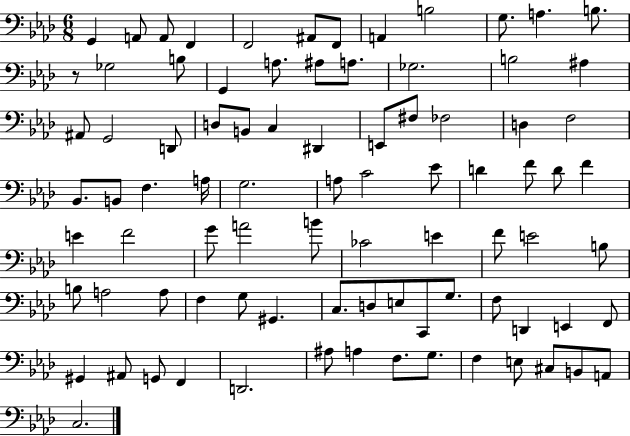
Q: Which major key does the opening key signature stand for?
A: Ab major